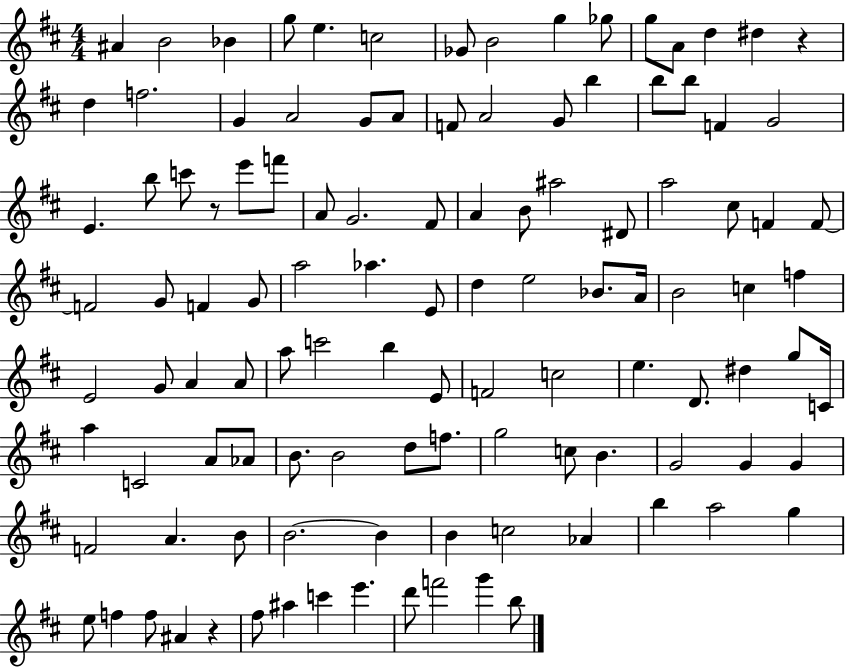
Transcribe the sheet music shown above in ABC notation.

X:1
T:
M:4/4
L:1/8
K:D
^A2 B4 _B2 | g e3 =c4 | _G B4 =g2 _g | g A d2 ^d2 z2 |
d2 =f6 | G2 A4 G A | =F A4 G b2 | b b =F2 G4 |
E3 b =c' z e' =f' | A G6 F | A2 B ^a4 ^D | a4 c =F2 =F- |
=F4 G =F2 G | a4 _a3 E | d2 e4 _B3/2 A/2 | B4 =c2 =f2 |
E4 G A2 A | a =c'4 b2 E | =F4 =c4 | e3 D3/2 ^d2 g =C/2 |
a2 =C4 A _A | B3/2 B4 d =f3/2 | g4 =c B3 | G4 G2 G2 |
=F4 A3 B | B6- B2 | B2 =c4 _A2 | b2 a4 g2 |
e =f2 =f ^A2 z2 | f ^a2 =c'2 e'3 | d' =f'4 g'2 b |]